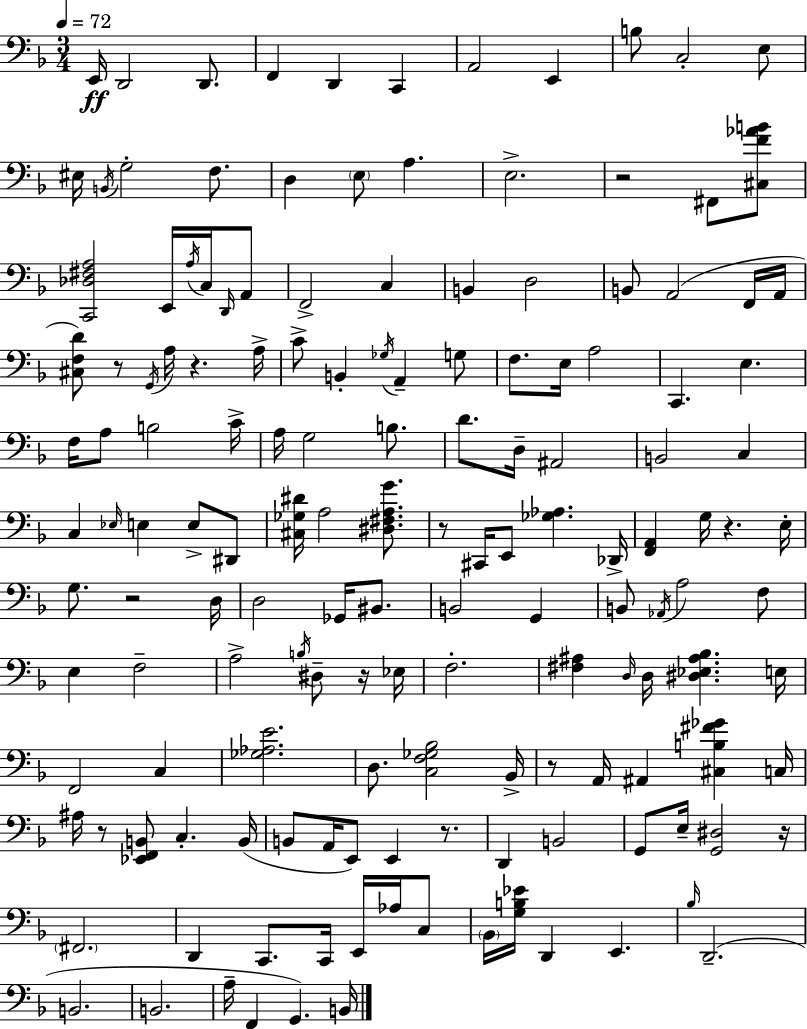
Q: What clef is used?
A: bass